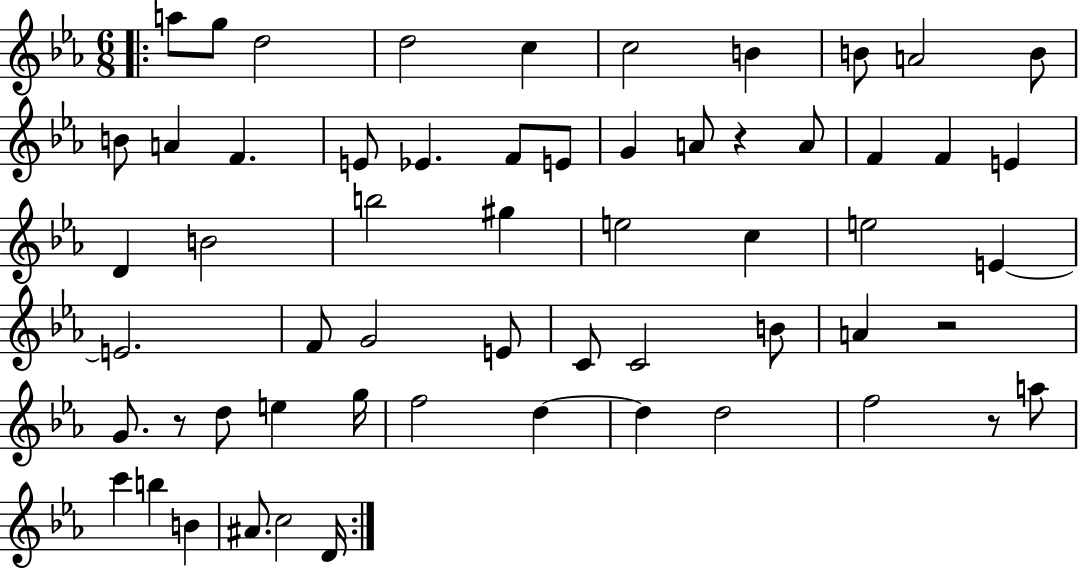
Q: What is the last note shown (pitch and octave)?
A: D4